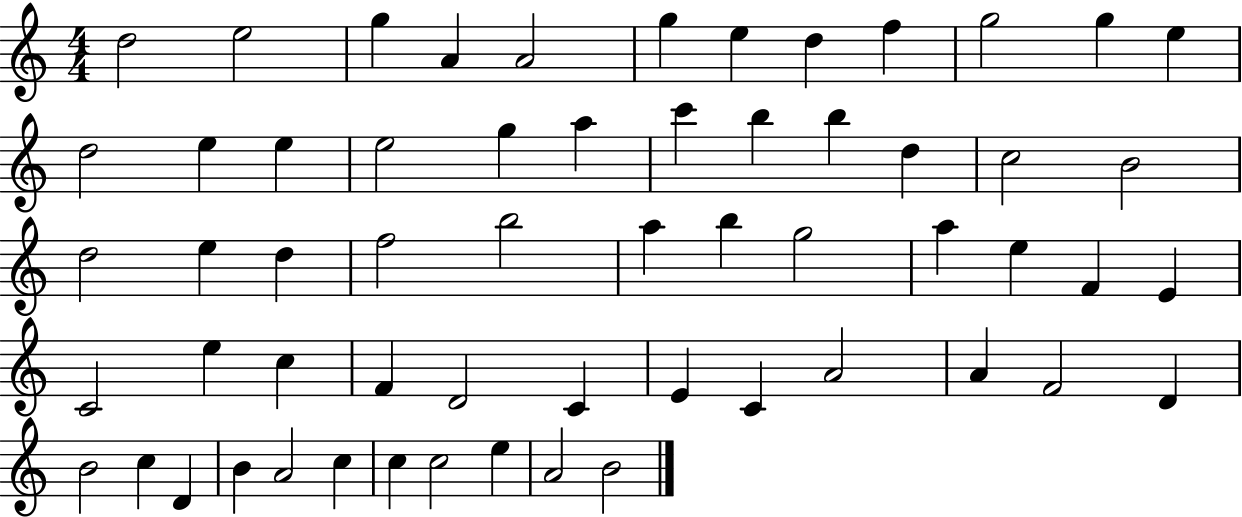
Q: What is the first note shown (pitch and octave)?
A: D5